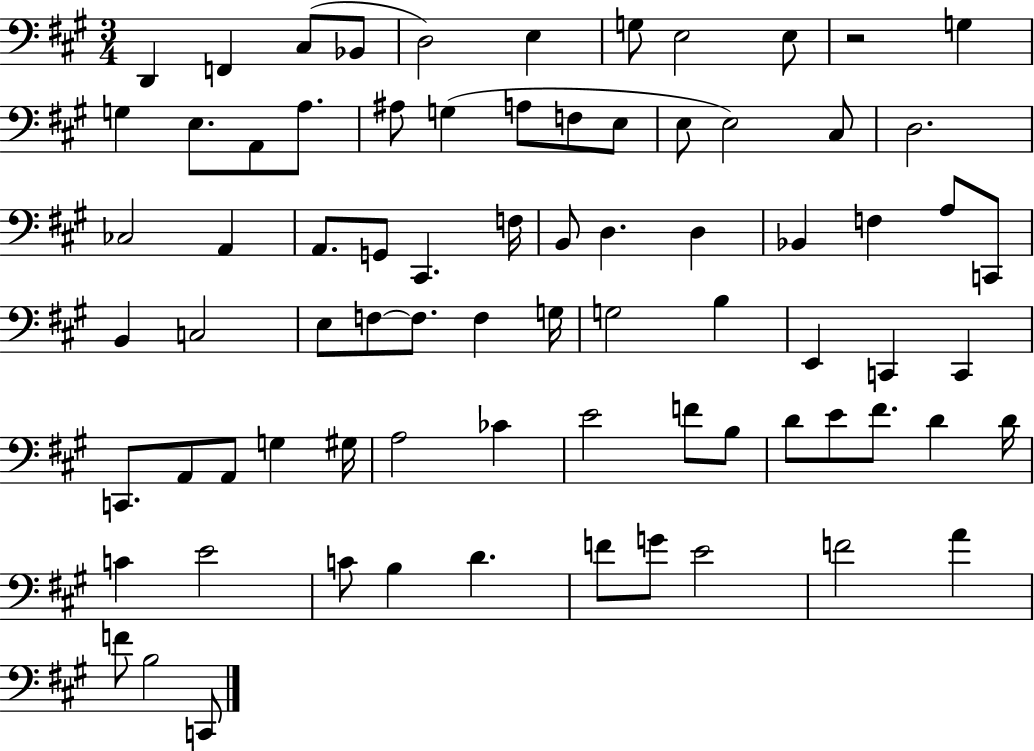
D2/q F2/q C#3/e Bb2/e D3/h E3/q G3/e E3/h E3/e R/h G3/q G3/q E3/e. A2/e A3/e. A#3/e G3/q A3/e F3/e E3/e E3/e E3/h C#3/e D3/h. Cb3/h A2/q A2/e. G2/e C#2/q. F3/s B2/e D3/q. D3/q Bb2/q F3/q A3/e C2/e B2/q C3/h E3/e F3/e F3/e. F3/q G3/s G3/h B3/q E2/q C2/q C2/q C2/e. A2/e A2/e G3/q G#3/s A3/h Cb4/q E4/h F4/e B3/e D4/e E4/e F#4/e. D4/q D4/s C4/q E4/h C4/e B3/q D4/q. F4/e G4/e E4/h F4/h A4/q F4/e B3/h C2/e